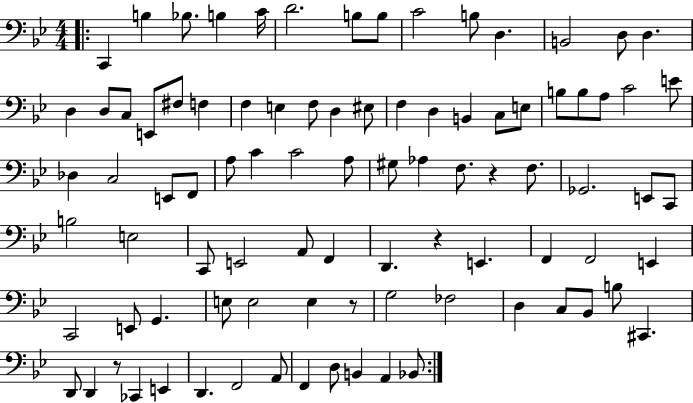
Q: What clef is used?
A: bass